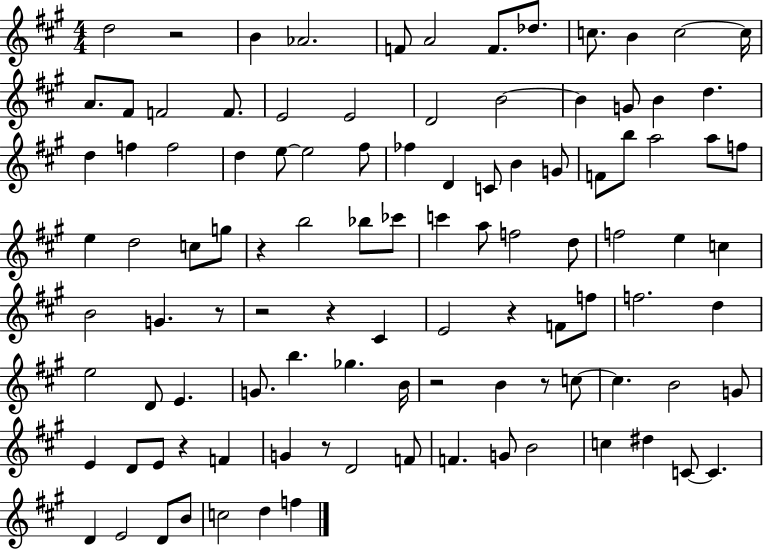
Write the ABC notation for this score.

X:1
T:
M:4/4
L:1/8
K:A
d4 z4 | B2 _A6 | =F A4 =F3/2 _d3/2 | =c3/2 B2 =c4- =c/2 |
A3/2 F =F4 =F3/2 | E4 E4 | D4 B4- | B2 =G B2 d3 |
d2 =f2 =f4 | d2 e- e4 f | _f2 D2 =C B2 =G | =F b a4 a =f |
e2 d4 =c =g | z2 b4 _b _c' | =c'2 a =f4 d | =f4 e2 =c2 |
B4 =G3 z | z4 z2 C2 | E4 z2 =F =f | =f6 d2 |
e4 D E3 | =G3/2 b3 _g3 B/2 | z4 B2 z =c- | =c3 B4 =G |
E2 D E z2 =F2 | =G2 z D4 =F | =F3 =G B4 | =c2 ^d2 =C- =C3 |
D2 E4 D B | =c4 d2 =f2 |]